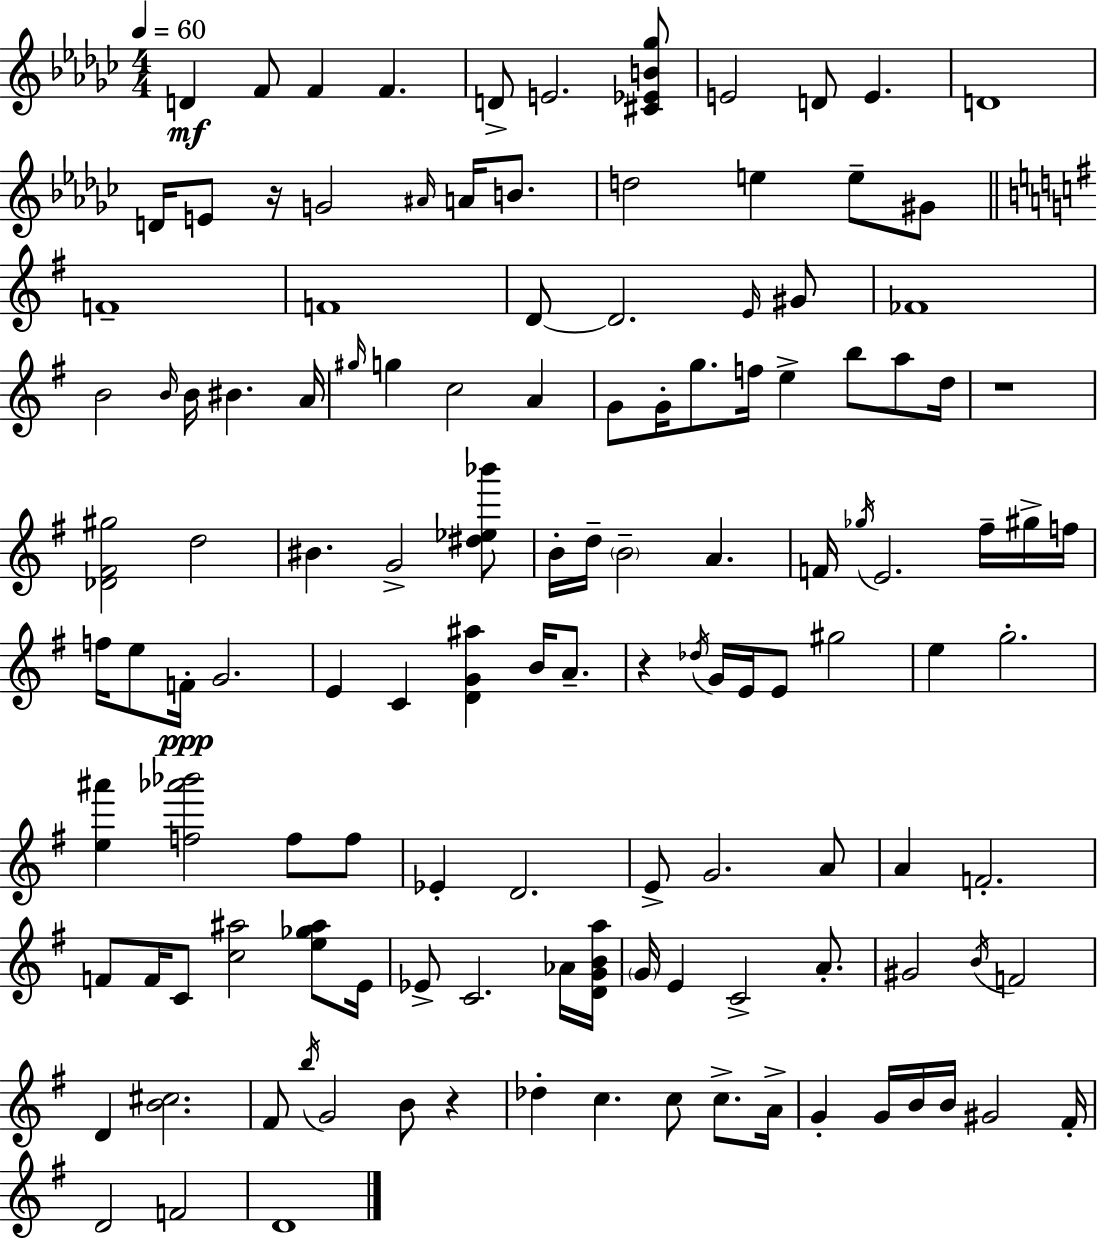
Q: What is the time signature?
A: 4/4